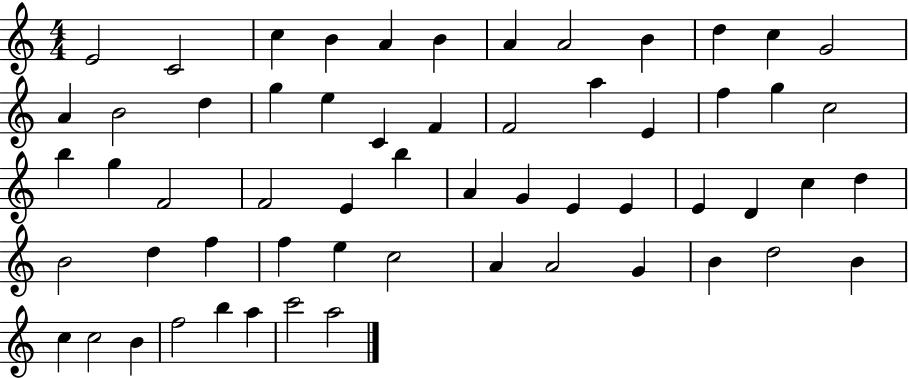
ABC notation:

X:1
T:
M:4/4
L:1/8
K:C
E4 C4 | c2 B2 A2 B2 | A2 A4 B2 | d2 c2 G4 |
A2 B4 d2 | g2 e2 C2 F2 | F4 a2 E2 | f2 g2 c4 |
b2 g2 F4 | F4 E2 b2 | A2 G2 E2 E2 | E2 D2 c2 d2 |
B4 d2 f2 | f2 e2 c4 | A2 A4 G2 | B2 d4 B2 |
c2 c4 B2 | f4 b2 a2 | c'4 a4 |]